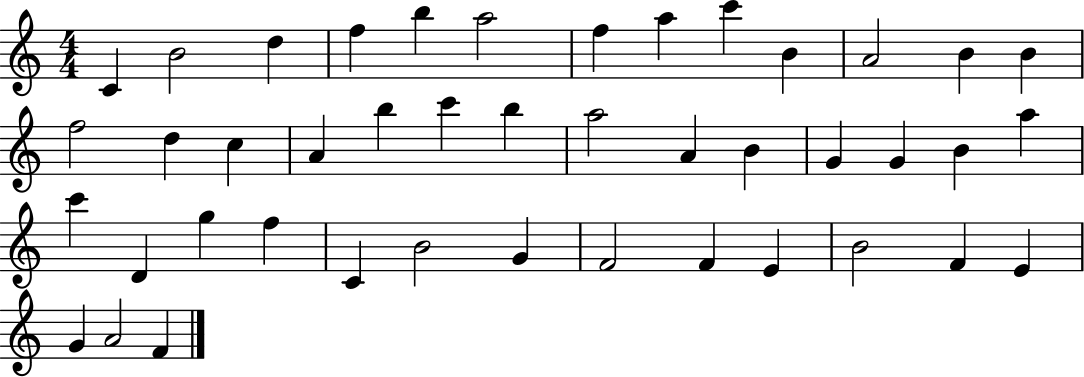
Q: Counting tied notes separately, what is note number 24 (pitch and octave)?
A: G4